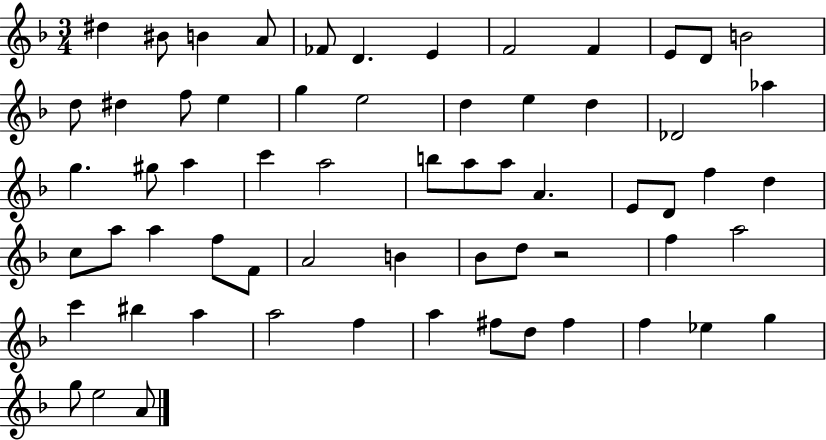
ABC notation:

X:1
T:
M:3/4
L:1/8
K:F
^d2 ^B =B2 A | _F D3 E2 | F4 F2 | E D =B4 |
d ^d2 f e2 | g2 e4 | d2 e2 d2 | _D4 _a2 |
g3 ^g a2 | c'2 a4 | =b a a A3 | E D f2 d2 |
c a a2 f F | A4 =B2 | B d z4 | f2 a4 |
c'2 ^b2 a2 | a4 f2 | a2 ^f d ^f2 | f2 _e2 g2 |
g e4 A |]